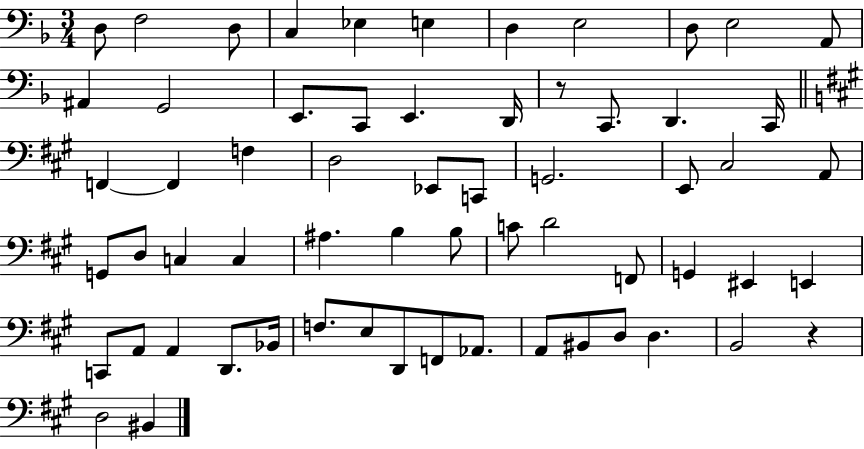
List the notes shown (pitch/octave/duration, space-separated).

D3/e F3/h D3/e C3/q Eb3/q E3/q D3/q E3/h D3/e E3/h A2/e A#2/q G2/h E2/e. C2/e E2/q. D2/s R/e C2/e. D2/q. C2/s F2/q F2/q F3/q D3/h Eb2/e C2/e G2/h. E2/e C#3/h A2/e G2/e D3/e C3/q C3/q A#3/q. B3/q B3/e C4/e D4/h F2/e G2/q E#2/q E2/q C2/e A2/e A2/q D2/e. Bb2/s F3/e. E3/e D2/e F2/e Ab2/e. A2/e B#2/e D3/e D3/q. B2/h R/q D3/h B#2/q